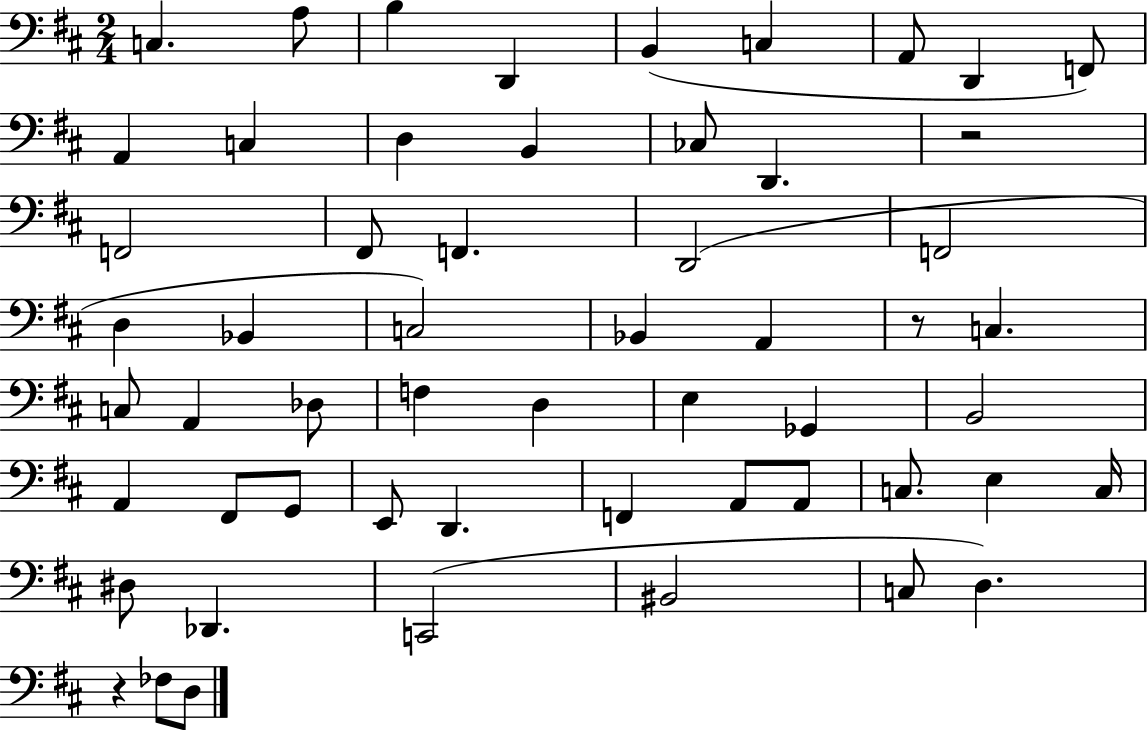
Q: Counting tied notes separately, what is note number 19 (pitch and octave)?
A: D2